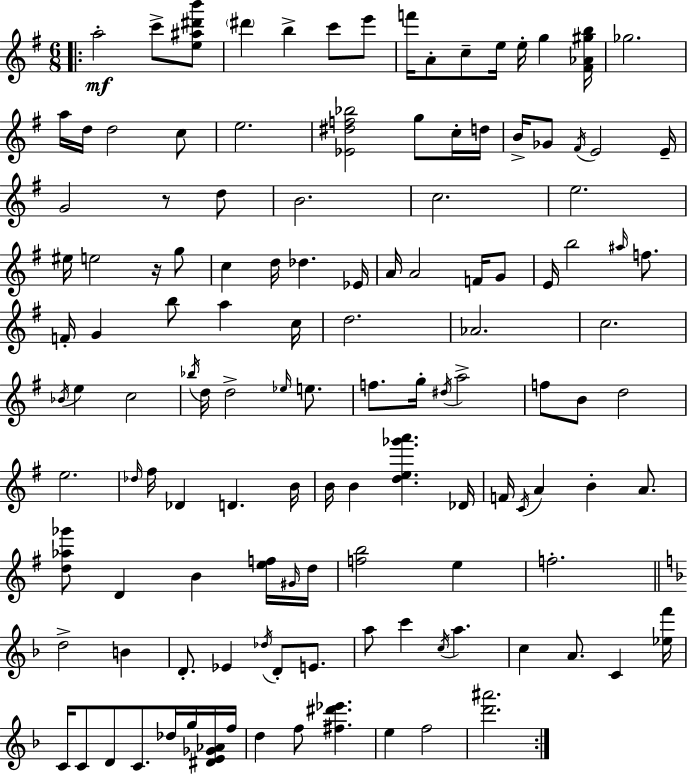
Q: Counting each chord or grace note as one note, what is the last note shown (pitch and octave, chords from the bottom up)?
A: [D6,A#6]